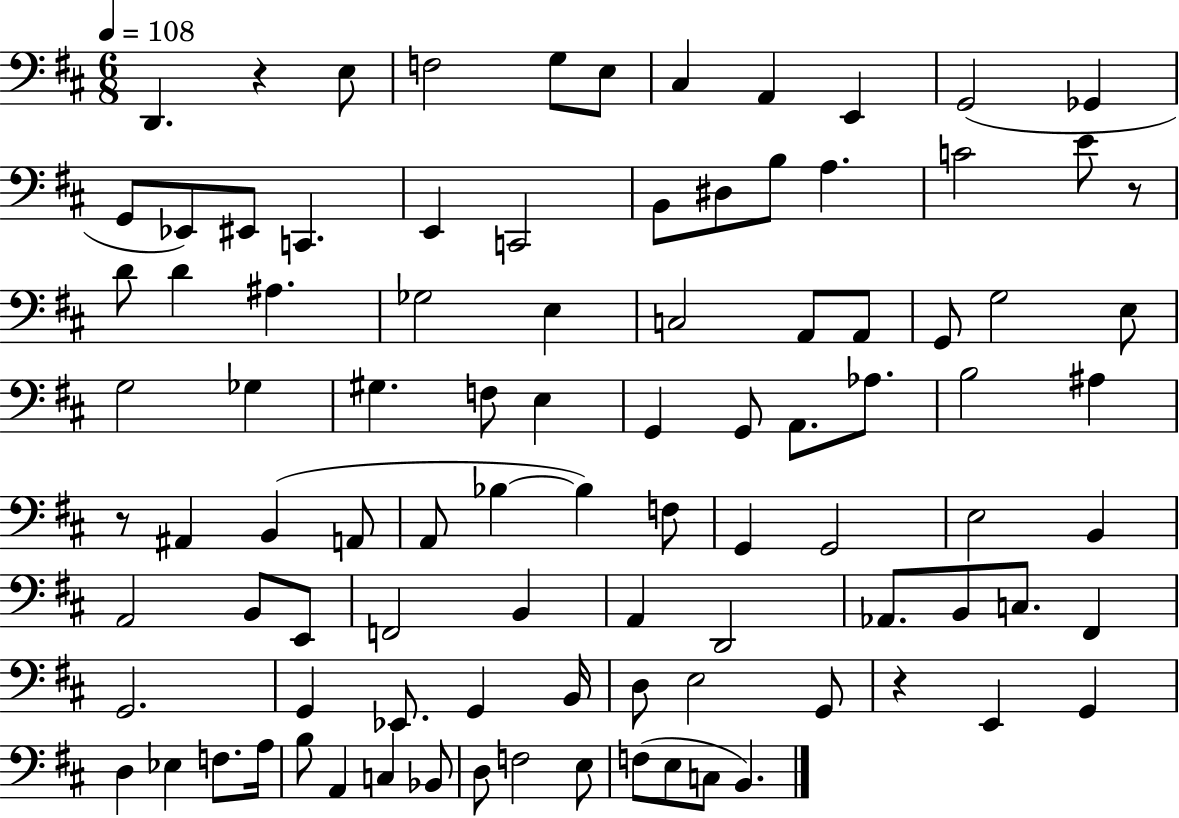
D2/q. R/q E3/e F3/h G3/e E3/e C#3/q A2/q E2/q G2/h Gb2/q G2/e Eb2/e E#2/e C2/q. E2/q C2/h B2/e D#3/e B3/e A3/q. C4/h E4/e R/e D4/e D4/q A#3/q. Gb3/h E3/q C3/h A2/e A2/e G2/e G3/h E3/e G3/h Gb3/q G#3/q. F3/e E3/q G2/q G2/e A2/e. Ab3/e. B3/h A#3/q R/e A#2/q B2/q A2/e A2/e Bb3/q Bb3/q F3/e G2/q G2/h E3/h B2/q A2/h B2/e E2/e F2/h B2/q A2/q D2/h Ab2/e. B2/e C3/e. F#2/q G2/h. G2/q Eb2/e. G2/q B2/s D3/e E3/h G2/e R/q E2/q G2/q D3/q Eb3/q F3/e. A3/s B3/e A2/q C3/q Bb2/e D3/e F3/h E3/e F3/e E3/e C3/e B2/q.